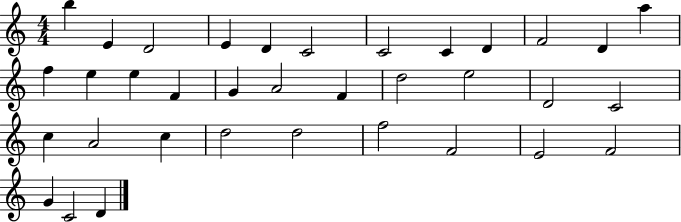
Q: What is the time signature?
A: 4/4